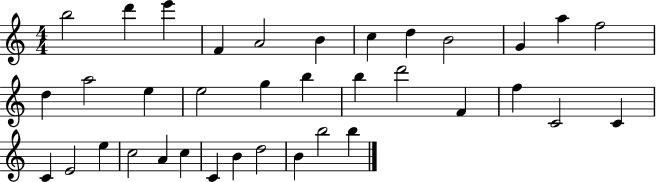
X:1
T:
M:4/4
L:1/8
K:C
b4 d'2 e'2 | F2 A4 B2 | c2 d2 B4 | G2 a2 f4 |
d2 a4 e2 | e4 g2 b2 | b2 d'4 F2 | f2 C4 C2 |
C2 E4 e2 | c4 A2 c2 | C2 B2 d4 | B2 b4 b2 |]